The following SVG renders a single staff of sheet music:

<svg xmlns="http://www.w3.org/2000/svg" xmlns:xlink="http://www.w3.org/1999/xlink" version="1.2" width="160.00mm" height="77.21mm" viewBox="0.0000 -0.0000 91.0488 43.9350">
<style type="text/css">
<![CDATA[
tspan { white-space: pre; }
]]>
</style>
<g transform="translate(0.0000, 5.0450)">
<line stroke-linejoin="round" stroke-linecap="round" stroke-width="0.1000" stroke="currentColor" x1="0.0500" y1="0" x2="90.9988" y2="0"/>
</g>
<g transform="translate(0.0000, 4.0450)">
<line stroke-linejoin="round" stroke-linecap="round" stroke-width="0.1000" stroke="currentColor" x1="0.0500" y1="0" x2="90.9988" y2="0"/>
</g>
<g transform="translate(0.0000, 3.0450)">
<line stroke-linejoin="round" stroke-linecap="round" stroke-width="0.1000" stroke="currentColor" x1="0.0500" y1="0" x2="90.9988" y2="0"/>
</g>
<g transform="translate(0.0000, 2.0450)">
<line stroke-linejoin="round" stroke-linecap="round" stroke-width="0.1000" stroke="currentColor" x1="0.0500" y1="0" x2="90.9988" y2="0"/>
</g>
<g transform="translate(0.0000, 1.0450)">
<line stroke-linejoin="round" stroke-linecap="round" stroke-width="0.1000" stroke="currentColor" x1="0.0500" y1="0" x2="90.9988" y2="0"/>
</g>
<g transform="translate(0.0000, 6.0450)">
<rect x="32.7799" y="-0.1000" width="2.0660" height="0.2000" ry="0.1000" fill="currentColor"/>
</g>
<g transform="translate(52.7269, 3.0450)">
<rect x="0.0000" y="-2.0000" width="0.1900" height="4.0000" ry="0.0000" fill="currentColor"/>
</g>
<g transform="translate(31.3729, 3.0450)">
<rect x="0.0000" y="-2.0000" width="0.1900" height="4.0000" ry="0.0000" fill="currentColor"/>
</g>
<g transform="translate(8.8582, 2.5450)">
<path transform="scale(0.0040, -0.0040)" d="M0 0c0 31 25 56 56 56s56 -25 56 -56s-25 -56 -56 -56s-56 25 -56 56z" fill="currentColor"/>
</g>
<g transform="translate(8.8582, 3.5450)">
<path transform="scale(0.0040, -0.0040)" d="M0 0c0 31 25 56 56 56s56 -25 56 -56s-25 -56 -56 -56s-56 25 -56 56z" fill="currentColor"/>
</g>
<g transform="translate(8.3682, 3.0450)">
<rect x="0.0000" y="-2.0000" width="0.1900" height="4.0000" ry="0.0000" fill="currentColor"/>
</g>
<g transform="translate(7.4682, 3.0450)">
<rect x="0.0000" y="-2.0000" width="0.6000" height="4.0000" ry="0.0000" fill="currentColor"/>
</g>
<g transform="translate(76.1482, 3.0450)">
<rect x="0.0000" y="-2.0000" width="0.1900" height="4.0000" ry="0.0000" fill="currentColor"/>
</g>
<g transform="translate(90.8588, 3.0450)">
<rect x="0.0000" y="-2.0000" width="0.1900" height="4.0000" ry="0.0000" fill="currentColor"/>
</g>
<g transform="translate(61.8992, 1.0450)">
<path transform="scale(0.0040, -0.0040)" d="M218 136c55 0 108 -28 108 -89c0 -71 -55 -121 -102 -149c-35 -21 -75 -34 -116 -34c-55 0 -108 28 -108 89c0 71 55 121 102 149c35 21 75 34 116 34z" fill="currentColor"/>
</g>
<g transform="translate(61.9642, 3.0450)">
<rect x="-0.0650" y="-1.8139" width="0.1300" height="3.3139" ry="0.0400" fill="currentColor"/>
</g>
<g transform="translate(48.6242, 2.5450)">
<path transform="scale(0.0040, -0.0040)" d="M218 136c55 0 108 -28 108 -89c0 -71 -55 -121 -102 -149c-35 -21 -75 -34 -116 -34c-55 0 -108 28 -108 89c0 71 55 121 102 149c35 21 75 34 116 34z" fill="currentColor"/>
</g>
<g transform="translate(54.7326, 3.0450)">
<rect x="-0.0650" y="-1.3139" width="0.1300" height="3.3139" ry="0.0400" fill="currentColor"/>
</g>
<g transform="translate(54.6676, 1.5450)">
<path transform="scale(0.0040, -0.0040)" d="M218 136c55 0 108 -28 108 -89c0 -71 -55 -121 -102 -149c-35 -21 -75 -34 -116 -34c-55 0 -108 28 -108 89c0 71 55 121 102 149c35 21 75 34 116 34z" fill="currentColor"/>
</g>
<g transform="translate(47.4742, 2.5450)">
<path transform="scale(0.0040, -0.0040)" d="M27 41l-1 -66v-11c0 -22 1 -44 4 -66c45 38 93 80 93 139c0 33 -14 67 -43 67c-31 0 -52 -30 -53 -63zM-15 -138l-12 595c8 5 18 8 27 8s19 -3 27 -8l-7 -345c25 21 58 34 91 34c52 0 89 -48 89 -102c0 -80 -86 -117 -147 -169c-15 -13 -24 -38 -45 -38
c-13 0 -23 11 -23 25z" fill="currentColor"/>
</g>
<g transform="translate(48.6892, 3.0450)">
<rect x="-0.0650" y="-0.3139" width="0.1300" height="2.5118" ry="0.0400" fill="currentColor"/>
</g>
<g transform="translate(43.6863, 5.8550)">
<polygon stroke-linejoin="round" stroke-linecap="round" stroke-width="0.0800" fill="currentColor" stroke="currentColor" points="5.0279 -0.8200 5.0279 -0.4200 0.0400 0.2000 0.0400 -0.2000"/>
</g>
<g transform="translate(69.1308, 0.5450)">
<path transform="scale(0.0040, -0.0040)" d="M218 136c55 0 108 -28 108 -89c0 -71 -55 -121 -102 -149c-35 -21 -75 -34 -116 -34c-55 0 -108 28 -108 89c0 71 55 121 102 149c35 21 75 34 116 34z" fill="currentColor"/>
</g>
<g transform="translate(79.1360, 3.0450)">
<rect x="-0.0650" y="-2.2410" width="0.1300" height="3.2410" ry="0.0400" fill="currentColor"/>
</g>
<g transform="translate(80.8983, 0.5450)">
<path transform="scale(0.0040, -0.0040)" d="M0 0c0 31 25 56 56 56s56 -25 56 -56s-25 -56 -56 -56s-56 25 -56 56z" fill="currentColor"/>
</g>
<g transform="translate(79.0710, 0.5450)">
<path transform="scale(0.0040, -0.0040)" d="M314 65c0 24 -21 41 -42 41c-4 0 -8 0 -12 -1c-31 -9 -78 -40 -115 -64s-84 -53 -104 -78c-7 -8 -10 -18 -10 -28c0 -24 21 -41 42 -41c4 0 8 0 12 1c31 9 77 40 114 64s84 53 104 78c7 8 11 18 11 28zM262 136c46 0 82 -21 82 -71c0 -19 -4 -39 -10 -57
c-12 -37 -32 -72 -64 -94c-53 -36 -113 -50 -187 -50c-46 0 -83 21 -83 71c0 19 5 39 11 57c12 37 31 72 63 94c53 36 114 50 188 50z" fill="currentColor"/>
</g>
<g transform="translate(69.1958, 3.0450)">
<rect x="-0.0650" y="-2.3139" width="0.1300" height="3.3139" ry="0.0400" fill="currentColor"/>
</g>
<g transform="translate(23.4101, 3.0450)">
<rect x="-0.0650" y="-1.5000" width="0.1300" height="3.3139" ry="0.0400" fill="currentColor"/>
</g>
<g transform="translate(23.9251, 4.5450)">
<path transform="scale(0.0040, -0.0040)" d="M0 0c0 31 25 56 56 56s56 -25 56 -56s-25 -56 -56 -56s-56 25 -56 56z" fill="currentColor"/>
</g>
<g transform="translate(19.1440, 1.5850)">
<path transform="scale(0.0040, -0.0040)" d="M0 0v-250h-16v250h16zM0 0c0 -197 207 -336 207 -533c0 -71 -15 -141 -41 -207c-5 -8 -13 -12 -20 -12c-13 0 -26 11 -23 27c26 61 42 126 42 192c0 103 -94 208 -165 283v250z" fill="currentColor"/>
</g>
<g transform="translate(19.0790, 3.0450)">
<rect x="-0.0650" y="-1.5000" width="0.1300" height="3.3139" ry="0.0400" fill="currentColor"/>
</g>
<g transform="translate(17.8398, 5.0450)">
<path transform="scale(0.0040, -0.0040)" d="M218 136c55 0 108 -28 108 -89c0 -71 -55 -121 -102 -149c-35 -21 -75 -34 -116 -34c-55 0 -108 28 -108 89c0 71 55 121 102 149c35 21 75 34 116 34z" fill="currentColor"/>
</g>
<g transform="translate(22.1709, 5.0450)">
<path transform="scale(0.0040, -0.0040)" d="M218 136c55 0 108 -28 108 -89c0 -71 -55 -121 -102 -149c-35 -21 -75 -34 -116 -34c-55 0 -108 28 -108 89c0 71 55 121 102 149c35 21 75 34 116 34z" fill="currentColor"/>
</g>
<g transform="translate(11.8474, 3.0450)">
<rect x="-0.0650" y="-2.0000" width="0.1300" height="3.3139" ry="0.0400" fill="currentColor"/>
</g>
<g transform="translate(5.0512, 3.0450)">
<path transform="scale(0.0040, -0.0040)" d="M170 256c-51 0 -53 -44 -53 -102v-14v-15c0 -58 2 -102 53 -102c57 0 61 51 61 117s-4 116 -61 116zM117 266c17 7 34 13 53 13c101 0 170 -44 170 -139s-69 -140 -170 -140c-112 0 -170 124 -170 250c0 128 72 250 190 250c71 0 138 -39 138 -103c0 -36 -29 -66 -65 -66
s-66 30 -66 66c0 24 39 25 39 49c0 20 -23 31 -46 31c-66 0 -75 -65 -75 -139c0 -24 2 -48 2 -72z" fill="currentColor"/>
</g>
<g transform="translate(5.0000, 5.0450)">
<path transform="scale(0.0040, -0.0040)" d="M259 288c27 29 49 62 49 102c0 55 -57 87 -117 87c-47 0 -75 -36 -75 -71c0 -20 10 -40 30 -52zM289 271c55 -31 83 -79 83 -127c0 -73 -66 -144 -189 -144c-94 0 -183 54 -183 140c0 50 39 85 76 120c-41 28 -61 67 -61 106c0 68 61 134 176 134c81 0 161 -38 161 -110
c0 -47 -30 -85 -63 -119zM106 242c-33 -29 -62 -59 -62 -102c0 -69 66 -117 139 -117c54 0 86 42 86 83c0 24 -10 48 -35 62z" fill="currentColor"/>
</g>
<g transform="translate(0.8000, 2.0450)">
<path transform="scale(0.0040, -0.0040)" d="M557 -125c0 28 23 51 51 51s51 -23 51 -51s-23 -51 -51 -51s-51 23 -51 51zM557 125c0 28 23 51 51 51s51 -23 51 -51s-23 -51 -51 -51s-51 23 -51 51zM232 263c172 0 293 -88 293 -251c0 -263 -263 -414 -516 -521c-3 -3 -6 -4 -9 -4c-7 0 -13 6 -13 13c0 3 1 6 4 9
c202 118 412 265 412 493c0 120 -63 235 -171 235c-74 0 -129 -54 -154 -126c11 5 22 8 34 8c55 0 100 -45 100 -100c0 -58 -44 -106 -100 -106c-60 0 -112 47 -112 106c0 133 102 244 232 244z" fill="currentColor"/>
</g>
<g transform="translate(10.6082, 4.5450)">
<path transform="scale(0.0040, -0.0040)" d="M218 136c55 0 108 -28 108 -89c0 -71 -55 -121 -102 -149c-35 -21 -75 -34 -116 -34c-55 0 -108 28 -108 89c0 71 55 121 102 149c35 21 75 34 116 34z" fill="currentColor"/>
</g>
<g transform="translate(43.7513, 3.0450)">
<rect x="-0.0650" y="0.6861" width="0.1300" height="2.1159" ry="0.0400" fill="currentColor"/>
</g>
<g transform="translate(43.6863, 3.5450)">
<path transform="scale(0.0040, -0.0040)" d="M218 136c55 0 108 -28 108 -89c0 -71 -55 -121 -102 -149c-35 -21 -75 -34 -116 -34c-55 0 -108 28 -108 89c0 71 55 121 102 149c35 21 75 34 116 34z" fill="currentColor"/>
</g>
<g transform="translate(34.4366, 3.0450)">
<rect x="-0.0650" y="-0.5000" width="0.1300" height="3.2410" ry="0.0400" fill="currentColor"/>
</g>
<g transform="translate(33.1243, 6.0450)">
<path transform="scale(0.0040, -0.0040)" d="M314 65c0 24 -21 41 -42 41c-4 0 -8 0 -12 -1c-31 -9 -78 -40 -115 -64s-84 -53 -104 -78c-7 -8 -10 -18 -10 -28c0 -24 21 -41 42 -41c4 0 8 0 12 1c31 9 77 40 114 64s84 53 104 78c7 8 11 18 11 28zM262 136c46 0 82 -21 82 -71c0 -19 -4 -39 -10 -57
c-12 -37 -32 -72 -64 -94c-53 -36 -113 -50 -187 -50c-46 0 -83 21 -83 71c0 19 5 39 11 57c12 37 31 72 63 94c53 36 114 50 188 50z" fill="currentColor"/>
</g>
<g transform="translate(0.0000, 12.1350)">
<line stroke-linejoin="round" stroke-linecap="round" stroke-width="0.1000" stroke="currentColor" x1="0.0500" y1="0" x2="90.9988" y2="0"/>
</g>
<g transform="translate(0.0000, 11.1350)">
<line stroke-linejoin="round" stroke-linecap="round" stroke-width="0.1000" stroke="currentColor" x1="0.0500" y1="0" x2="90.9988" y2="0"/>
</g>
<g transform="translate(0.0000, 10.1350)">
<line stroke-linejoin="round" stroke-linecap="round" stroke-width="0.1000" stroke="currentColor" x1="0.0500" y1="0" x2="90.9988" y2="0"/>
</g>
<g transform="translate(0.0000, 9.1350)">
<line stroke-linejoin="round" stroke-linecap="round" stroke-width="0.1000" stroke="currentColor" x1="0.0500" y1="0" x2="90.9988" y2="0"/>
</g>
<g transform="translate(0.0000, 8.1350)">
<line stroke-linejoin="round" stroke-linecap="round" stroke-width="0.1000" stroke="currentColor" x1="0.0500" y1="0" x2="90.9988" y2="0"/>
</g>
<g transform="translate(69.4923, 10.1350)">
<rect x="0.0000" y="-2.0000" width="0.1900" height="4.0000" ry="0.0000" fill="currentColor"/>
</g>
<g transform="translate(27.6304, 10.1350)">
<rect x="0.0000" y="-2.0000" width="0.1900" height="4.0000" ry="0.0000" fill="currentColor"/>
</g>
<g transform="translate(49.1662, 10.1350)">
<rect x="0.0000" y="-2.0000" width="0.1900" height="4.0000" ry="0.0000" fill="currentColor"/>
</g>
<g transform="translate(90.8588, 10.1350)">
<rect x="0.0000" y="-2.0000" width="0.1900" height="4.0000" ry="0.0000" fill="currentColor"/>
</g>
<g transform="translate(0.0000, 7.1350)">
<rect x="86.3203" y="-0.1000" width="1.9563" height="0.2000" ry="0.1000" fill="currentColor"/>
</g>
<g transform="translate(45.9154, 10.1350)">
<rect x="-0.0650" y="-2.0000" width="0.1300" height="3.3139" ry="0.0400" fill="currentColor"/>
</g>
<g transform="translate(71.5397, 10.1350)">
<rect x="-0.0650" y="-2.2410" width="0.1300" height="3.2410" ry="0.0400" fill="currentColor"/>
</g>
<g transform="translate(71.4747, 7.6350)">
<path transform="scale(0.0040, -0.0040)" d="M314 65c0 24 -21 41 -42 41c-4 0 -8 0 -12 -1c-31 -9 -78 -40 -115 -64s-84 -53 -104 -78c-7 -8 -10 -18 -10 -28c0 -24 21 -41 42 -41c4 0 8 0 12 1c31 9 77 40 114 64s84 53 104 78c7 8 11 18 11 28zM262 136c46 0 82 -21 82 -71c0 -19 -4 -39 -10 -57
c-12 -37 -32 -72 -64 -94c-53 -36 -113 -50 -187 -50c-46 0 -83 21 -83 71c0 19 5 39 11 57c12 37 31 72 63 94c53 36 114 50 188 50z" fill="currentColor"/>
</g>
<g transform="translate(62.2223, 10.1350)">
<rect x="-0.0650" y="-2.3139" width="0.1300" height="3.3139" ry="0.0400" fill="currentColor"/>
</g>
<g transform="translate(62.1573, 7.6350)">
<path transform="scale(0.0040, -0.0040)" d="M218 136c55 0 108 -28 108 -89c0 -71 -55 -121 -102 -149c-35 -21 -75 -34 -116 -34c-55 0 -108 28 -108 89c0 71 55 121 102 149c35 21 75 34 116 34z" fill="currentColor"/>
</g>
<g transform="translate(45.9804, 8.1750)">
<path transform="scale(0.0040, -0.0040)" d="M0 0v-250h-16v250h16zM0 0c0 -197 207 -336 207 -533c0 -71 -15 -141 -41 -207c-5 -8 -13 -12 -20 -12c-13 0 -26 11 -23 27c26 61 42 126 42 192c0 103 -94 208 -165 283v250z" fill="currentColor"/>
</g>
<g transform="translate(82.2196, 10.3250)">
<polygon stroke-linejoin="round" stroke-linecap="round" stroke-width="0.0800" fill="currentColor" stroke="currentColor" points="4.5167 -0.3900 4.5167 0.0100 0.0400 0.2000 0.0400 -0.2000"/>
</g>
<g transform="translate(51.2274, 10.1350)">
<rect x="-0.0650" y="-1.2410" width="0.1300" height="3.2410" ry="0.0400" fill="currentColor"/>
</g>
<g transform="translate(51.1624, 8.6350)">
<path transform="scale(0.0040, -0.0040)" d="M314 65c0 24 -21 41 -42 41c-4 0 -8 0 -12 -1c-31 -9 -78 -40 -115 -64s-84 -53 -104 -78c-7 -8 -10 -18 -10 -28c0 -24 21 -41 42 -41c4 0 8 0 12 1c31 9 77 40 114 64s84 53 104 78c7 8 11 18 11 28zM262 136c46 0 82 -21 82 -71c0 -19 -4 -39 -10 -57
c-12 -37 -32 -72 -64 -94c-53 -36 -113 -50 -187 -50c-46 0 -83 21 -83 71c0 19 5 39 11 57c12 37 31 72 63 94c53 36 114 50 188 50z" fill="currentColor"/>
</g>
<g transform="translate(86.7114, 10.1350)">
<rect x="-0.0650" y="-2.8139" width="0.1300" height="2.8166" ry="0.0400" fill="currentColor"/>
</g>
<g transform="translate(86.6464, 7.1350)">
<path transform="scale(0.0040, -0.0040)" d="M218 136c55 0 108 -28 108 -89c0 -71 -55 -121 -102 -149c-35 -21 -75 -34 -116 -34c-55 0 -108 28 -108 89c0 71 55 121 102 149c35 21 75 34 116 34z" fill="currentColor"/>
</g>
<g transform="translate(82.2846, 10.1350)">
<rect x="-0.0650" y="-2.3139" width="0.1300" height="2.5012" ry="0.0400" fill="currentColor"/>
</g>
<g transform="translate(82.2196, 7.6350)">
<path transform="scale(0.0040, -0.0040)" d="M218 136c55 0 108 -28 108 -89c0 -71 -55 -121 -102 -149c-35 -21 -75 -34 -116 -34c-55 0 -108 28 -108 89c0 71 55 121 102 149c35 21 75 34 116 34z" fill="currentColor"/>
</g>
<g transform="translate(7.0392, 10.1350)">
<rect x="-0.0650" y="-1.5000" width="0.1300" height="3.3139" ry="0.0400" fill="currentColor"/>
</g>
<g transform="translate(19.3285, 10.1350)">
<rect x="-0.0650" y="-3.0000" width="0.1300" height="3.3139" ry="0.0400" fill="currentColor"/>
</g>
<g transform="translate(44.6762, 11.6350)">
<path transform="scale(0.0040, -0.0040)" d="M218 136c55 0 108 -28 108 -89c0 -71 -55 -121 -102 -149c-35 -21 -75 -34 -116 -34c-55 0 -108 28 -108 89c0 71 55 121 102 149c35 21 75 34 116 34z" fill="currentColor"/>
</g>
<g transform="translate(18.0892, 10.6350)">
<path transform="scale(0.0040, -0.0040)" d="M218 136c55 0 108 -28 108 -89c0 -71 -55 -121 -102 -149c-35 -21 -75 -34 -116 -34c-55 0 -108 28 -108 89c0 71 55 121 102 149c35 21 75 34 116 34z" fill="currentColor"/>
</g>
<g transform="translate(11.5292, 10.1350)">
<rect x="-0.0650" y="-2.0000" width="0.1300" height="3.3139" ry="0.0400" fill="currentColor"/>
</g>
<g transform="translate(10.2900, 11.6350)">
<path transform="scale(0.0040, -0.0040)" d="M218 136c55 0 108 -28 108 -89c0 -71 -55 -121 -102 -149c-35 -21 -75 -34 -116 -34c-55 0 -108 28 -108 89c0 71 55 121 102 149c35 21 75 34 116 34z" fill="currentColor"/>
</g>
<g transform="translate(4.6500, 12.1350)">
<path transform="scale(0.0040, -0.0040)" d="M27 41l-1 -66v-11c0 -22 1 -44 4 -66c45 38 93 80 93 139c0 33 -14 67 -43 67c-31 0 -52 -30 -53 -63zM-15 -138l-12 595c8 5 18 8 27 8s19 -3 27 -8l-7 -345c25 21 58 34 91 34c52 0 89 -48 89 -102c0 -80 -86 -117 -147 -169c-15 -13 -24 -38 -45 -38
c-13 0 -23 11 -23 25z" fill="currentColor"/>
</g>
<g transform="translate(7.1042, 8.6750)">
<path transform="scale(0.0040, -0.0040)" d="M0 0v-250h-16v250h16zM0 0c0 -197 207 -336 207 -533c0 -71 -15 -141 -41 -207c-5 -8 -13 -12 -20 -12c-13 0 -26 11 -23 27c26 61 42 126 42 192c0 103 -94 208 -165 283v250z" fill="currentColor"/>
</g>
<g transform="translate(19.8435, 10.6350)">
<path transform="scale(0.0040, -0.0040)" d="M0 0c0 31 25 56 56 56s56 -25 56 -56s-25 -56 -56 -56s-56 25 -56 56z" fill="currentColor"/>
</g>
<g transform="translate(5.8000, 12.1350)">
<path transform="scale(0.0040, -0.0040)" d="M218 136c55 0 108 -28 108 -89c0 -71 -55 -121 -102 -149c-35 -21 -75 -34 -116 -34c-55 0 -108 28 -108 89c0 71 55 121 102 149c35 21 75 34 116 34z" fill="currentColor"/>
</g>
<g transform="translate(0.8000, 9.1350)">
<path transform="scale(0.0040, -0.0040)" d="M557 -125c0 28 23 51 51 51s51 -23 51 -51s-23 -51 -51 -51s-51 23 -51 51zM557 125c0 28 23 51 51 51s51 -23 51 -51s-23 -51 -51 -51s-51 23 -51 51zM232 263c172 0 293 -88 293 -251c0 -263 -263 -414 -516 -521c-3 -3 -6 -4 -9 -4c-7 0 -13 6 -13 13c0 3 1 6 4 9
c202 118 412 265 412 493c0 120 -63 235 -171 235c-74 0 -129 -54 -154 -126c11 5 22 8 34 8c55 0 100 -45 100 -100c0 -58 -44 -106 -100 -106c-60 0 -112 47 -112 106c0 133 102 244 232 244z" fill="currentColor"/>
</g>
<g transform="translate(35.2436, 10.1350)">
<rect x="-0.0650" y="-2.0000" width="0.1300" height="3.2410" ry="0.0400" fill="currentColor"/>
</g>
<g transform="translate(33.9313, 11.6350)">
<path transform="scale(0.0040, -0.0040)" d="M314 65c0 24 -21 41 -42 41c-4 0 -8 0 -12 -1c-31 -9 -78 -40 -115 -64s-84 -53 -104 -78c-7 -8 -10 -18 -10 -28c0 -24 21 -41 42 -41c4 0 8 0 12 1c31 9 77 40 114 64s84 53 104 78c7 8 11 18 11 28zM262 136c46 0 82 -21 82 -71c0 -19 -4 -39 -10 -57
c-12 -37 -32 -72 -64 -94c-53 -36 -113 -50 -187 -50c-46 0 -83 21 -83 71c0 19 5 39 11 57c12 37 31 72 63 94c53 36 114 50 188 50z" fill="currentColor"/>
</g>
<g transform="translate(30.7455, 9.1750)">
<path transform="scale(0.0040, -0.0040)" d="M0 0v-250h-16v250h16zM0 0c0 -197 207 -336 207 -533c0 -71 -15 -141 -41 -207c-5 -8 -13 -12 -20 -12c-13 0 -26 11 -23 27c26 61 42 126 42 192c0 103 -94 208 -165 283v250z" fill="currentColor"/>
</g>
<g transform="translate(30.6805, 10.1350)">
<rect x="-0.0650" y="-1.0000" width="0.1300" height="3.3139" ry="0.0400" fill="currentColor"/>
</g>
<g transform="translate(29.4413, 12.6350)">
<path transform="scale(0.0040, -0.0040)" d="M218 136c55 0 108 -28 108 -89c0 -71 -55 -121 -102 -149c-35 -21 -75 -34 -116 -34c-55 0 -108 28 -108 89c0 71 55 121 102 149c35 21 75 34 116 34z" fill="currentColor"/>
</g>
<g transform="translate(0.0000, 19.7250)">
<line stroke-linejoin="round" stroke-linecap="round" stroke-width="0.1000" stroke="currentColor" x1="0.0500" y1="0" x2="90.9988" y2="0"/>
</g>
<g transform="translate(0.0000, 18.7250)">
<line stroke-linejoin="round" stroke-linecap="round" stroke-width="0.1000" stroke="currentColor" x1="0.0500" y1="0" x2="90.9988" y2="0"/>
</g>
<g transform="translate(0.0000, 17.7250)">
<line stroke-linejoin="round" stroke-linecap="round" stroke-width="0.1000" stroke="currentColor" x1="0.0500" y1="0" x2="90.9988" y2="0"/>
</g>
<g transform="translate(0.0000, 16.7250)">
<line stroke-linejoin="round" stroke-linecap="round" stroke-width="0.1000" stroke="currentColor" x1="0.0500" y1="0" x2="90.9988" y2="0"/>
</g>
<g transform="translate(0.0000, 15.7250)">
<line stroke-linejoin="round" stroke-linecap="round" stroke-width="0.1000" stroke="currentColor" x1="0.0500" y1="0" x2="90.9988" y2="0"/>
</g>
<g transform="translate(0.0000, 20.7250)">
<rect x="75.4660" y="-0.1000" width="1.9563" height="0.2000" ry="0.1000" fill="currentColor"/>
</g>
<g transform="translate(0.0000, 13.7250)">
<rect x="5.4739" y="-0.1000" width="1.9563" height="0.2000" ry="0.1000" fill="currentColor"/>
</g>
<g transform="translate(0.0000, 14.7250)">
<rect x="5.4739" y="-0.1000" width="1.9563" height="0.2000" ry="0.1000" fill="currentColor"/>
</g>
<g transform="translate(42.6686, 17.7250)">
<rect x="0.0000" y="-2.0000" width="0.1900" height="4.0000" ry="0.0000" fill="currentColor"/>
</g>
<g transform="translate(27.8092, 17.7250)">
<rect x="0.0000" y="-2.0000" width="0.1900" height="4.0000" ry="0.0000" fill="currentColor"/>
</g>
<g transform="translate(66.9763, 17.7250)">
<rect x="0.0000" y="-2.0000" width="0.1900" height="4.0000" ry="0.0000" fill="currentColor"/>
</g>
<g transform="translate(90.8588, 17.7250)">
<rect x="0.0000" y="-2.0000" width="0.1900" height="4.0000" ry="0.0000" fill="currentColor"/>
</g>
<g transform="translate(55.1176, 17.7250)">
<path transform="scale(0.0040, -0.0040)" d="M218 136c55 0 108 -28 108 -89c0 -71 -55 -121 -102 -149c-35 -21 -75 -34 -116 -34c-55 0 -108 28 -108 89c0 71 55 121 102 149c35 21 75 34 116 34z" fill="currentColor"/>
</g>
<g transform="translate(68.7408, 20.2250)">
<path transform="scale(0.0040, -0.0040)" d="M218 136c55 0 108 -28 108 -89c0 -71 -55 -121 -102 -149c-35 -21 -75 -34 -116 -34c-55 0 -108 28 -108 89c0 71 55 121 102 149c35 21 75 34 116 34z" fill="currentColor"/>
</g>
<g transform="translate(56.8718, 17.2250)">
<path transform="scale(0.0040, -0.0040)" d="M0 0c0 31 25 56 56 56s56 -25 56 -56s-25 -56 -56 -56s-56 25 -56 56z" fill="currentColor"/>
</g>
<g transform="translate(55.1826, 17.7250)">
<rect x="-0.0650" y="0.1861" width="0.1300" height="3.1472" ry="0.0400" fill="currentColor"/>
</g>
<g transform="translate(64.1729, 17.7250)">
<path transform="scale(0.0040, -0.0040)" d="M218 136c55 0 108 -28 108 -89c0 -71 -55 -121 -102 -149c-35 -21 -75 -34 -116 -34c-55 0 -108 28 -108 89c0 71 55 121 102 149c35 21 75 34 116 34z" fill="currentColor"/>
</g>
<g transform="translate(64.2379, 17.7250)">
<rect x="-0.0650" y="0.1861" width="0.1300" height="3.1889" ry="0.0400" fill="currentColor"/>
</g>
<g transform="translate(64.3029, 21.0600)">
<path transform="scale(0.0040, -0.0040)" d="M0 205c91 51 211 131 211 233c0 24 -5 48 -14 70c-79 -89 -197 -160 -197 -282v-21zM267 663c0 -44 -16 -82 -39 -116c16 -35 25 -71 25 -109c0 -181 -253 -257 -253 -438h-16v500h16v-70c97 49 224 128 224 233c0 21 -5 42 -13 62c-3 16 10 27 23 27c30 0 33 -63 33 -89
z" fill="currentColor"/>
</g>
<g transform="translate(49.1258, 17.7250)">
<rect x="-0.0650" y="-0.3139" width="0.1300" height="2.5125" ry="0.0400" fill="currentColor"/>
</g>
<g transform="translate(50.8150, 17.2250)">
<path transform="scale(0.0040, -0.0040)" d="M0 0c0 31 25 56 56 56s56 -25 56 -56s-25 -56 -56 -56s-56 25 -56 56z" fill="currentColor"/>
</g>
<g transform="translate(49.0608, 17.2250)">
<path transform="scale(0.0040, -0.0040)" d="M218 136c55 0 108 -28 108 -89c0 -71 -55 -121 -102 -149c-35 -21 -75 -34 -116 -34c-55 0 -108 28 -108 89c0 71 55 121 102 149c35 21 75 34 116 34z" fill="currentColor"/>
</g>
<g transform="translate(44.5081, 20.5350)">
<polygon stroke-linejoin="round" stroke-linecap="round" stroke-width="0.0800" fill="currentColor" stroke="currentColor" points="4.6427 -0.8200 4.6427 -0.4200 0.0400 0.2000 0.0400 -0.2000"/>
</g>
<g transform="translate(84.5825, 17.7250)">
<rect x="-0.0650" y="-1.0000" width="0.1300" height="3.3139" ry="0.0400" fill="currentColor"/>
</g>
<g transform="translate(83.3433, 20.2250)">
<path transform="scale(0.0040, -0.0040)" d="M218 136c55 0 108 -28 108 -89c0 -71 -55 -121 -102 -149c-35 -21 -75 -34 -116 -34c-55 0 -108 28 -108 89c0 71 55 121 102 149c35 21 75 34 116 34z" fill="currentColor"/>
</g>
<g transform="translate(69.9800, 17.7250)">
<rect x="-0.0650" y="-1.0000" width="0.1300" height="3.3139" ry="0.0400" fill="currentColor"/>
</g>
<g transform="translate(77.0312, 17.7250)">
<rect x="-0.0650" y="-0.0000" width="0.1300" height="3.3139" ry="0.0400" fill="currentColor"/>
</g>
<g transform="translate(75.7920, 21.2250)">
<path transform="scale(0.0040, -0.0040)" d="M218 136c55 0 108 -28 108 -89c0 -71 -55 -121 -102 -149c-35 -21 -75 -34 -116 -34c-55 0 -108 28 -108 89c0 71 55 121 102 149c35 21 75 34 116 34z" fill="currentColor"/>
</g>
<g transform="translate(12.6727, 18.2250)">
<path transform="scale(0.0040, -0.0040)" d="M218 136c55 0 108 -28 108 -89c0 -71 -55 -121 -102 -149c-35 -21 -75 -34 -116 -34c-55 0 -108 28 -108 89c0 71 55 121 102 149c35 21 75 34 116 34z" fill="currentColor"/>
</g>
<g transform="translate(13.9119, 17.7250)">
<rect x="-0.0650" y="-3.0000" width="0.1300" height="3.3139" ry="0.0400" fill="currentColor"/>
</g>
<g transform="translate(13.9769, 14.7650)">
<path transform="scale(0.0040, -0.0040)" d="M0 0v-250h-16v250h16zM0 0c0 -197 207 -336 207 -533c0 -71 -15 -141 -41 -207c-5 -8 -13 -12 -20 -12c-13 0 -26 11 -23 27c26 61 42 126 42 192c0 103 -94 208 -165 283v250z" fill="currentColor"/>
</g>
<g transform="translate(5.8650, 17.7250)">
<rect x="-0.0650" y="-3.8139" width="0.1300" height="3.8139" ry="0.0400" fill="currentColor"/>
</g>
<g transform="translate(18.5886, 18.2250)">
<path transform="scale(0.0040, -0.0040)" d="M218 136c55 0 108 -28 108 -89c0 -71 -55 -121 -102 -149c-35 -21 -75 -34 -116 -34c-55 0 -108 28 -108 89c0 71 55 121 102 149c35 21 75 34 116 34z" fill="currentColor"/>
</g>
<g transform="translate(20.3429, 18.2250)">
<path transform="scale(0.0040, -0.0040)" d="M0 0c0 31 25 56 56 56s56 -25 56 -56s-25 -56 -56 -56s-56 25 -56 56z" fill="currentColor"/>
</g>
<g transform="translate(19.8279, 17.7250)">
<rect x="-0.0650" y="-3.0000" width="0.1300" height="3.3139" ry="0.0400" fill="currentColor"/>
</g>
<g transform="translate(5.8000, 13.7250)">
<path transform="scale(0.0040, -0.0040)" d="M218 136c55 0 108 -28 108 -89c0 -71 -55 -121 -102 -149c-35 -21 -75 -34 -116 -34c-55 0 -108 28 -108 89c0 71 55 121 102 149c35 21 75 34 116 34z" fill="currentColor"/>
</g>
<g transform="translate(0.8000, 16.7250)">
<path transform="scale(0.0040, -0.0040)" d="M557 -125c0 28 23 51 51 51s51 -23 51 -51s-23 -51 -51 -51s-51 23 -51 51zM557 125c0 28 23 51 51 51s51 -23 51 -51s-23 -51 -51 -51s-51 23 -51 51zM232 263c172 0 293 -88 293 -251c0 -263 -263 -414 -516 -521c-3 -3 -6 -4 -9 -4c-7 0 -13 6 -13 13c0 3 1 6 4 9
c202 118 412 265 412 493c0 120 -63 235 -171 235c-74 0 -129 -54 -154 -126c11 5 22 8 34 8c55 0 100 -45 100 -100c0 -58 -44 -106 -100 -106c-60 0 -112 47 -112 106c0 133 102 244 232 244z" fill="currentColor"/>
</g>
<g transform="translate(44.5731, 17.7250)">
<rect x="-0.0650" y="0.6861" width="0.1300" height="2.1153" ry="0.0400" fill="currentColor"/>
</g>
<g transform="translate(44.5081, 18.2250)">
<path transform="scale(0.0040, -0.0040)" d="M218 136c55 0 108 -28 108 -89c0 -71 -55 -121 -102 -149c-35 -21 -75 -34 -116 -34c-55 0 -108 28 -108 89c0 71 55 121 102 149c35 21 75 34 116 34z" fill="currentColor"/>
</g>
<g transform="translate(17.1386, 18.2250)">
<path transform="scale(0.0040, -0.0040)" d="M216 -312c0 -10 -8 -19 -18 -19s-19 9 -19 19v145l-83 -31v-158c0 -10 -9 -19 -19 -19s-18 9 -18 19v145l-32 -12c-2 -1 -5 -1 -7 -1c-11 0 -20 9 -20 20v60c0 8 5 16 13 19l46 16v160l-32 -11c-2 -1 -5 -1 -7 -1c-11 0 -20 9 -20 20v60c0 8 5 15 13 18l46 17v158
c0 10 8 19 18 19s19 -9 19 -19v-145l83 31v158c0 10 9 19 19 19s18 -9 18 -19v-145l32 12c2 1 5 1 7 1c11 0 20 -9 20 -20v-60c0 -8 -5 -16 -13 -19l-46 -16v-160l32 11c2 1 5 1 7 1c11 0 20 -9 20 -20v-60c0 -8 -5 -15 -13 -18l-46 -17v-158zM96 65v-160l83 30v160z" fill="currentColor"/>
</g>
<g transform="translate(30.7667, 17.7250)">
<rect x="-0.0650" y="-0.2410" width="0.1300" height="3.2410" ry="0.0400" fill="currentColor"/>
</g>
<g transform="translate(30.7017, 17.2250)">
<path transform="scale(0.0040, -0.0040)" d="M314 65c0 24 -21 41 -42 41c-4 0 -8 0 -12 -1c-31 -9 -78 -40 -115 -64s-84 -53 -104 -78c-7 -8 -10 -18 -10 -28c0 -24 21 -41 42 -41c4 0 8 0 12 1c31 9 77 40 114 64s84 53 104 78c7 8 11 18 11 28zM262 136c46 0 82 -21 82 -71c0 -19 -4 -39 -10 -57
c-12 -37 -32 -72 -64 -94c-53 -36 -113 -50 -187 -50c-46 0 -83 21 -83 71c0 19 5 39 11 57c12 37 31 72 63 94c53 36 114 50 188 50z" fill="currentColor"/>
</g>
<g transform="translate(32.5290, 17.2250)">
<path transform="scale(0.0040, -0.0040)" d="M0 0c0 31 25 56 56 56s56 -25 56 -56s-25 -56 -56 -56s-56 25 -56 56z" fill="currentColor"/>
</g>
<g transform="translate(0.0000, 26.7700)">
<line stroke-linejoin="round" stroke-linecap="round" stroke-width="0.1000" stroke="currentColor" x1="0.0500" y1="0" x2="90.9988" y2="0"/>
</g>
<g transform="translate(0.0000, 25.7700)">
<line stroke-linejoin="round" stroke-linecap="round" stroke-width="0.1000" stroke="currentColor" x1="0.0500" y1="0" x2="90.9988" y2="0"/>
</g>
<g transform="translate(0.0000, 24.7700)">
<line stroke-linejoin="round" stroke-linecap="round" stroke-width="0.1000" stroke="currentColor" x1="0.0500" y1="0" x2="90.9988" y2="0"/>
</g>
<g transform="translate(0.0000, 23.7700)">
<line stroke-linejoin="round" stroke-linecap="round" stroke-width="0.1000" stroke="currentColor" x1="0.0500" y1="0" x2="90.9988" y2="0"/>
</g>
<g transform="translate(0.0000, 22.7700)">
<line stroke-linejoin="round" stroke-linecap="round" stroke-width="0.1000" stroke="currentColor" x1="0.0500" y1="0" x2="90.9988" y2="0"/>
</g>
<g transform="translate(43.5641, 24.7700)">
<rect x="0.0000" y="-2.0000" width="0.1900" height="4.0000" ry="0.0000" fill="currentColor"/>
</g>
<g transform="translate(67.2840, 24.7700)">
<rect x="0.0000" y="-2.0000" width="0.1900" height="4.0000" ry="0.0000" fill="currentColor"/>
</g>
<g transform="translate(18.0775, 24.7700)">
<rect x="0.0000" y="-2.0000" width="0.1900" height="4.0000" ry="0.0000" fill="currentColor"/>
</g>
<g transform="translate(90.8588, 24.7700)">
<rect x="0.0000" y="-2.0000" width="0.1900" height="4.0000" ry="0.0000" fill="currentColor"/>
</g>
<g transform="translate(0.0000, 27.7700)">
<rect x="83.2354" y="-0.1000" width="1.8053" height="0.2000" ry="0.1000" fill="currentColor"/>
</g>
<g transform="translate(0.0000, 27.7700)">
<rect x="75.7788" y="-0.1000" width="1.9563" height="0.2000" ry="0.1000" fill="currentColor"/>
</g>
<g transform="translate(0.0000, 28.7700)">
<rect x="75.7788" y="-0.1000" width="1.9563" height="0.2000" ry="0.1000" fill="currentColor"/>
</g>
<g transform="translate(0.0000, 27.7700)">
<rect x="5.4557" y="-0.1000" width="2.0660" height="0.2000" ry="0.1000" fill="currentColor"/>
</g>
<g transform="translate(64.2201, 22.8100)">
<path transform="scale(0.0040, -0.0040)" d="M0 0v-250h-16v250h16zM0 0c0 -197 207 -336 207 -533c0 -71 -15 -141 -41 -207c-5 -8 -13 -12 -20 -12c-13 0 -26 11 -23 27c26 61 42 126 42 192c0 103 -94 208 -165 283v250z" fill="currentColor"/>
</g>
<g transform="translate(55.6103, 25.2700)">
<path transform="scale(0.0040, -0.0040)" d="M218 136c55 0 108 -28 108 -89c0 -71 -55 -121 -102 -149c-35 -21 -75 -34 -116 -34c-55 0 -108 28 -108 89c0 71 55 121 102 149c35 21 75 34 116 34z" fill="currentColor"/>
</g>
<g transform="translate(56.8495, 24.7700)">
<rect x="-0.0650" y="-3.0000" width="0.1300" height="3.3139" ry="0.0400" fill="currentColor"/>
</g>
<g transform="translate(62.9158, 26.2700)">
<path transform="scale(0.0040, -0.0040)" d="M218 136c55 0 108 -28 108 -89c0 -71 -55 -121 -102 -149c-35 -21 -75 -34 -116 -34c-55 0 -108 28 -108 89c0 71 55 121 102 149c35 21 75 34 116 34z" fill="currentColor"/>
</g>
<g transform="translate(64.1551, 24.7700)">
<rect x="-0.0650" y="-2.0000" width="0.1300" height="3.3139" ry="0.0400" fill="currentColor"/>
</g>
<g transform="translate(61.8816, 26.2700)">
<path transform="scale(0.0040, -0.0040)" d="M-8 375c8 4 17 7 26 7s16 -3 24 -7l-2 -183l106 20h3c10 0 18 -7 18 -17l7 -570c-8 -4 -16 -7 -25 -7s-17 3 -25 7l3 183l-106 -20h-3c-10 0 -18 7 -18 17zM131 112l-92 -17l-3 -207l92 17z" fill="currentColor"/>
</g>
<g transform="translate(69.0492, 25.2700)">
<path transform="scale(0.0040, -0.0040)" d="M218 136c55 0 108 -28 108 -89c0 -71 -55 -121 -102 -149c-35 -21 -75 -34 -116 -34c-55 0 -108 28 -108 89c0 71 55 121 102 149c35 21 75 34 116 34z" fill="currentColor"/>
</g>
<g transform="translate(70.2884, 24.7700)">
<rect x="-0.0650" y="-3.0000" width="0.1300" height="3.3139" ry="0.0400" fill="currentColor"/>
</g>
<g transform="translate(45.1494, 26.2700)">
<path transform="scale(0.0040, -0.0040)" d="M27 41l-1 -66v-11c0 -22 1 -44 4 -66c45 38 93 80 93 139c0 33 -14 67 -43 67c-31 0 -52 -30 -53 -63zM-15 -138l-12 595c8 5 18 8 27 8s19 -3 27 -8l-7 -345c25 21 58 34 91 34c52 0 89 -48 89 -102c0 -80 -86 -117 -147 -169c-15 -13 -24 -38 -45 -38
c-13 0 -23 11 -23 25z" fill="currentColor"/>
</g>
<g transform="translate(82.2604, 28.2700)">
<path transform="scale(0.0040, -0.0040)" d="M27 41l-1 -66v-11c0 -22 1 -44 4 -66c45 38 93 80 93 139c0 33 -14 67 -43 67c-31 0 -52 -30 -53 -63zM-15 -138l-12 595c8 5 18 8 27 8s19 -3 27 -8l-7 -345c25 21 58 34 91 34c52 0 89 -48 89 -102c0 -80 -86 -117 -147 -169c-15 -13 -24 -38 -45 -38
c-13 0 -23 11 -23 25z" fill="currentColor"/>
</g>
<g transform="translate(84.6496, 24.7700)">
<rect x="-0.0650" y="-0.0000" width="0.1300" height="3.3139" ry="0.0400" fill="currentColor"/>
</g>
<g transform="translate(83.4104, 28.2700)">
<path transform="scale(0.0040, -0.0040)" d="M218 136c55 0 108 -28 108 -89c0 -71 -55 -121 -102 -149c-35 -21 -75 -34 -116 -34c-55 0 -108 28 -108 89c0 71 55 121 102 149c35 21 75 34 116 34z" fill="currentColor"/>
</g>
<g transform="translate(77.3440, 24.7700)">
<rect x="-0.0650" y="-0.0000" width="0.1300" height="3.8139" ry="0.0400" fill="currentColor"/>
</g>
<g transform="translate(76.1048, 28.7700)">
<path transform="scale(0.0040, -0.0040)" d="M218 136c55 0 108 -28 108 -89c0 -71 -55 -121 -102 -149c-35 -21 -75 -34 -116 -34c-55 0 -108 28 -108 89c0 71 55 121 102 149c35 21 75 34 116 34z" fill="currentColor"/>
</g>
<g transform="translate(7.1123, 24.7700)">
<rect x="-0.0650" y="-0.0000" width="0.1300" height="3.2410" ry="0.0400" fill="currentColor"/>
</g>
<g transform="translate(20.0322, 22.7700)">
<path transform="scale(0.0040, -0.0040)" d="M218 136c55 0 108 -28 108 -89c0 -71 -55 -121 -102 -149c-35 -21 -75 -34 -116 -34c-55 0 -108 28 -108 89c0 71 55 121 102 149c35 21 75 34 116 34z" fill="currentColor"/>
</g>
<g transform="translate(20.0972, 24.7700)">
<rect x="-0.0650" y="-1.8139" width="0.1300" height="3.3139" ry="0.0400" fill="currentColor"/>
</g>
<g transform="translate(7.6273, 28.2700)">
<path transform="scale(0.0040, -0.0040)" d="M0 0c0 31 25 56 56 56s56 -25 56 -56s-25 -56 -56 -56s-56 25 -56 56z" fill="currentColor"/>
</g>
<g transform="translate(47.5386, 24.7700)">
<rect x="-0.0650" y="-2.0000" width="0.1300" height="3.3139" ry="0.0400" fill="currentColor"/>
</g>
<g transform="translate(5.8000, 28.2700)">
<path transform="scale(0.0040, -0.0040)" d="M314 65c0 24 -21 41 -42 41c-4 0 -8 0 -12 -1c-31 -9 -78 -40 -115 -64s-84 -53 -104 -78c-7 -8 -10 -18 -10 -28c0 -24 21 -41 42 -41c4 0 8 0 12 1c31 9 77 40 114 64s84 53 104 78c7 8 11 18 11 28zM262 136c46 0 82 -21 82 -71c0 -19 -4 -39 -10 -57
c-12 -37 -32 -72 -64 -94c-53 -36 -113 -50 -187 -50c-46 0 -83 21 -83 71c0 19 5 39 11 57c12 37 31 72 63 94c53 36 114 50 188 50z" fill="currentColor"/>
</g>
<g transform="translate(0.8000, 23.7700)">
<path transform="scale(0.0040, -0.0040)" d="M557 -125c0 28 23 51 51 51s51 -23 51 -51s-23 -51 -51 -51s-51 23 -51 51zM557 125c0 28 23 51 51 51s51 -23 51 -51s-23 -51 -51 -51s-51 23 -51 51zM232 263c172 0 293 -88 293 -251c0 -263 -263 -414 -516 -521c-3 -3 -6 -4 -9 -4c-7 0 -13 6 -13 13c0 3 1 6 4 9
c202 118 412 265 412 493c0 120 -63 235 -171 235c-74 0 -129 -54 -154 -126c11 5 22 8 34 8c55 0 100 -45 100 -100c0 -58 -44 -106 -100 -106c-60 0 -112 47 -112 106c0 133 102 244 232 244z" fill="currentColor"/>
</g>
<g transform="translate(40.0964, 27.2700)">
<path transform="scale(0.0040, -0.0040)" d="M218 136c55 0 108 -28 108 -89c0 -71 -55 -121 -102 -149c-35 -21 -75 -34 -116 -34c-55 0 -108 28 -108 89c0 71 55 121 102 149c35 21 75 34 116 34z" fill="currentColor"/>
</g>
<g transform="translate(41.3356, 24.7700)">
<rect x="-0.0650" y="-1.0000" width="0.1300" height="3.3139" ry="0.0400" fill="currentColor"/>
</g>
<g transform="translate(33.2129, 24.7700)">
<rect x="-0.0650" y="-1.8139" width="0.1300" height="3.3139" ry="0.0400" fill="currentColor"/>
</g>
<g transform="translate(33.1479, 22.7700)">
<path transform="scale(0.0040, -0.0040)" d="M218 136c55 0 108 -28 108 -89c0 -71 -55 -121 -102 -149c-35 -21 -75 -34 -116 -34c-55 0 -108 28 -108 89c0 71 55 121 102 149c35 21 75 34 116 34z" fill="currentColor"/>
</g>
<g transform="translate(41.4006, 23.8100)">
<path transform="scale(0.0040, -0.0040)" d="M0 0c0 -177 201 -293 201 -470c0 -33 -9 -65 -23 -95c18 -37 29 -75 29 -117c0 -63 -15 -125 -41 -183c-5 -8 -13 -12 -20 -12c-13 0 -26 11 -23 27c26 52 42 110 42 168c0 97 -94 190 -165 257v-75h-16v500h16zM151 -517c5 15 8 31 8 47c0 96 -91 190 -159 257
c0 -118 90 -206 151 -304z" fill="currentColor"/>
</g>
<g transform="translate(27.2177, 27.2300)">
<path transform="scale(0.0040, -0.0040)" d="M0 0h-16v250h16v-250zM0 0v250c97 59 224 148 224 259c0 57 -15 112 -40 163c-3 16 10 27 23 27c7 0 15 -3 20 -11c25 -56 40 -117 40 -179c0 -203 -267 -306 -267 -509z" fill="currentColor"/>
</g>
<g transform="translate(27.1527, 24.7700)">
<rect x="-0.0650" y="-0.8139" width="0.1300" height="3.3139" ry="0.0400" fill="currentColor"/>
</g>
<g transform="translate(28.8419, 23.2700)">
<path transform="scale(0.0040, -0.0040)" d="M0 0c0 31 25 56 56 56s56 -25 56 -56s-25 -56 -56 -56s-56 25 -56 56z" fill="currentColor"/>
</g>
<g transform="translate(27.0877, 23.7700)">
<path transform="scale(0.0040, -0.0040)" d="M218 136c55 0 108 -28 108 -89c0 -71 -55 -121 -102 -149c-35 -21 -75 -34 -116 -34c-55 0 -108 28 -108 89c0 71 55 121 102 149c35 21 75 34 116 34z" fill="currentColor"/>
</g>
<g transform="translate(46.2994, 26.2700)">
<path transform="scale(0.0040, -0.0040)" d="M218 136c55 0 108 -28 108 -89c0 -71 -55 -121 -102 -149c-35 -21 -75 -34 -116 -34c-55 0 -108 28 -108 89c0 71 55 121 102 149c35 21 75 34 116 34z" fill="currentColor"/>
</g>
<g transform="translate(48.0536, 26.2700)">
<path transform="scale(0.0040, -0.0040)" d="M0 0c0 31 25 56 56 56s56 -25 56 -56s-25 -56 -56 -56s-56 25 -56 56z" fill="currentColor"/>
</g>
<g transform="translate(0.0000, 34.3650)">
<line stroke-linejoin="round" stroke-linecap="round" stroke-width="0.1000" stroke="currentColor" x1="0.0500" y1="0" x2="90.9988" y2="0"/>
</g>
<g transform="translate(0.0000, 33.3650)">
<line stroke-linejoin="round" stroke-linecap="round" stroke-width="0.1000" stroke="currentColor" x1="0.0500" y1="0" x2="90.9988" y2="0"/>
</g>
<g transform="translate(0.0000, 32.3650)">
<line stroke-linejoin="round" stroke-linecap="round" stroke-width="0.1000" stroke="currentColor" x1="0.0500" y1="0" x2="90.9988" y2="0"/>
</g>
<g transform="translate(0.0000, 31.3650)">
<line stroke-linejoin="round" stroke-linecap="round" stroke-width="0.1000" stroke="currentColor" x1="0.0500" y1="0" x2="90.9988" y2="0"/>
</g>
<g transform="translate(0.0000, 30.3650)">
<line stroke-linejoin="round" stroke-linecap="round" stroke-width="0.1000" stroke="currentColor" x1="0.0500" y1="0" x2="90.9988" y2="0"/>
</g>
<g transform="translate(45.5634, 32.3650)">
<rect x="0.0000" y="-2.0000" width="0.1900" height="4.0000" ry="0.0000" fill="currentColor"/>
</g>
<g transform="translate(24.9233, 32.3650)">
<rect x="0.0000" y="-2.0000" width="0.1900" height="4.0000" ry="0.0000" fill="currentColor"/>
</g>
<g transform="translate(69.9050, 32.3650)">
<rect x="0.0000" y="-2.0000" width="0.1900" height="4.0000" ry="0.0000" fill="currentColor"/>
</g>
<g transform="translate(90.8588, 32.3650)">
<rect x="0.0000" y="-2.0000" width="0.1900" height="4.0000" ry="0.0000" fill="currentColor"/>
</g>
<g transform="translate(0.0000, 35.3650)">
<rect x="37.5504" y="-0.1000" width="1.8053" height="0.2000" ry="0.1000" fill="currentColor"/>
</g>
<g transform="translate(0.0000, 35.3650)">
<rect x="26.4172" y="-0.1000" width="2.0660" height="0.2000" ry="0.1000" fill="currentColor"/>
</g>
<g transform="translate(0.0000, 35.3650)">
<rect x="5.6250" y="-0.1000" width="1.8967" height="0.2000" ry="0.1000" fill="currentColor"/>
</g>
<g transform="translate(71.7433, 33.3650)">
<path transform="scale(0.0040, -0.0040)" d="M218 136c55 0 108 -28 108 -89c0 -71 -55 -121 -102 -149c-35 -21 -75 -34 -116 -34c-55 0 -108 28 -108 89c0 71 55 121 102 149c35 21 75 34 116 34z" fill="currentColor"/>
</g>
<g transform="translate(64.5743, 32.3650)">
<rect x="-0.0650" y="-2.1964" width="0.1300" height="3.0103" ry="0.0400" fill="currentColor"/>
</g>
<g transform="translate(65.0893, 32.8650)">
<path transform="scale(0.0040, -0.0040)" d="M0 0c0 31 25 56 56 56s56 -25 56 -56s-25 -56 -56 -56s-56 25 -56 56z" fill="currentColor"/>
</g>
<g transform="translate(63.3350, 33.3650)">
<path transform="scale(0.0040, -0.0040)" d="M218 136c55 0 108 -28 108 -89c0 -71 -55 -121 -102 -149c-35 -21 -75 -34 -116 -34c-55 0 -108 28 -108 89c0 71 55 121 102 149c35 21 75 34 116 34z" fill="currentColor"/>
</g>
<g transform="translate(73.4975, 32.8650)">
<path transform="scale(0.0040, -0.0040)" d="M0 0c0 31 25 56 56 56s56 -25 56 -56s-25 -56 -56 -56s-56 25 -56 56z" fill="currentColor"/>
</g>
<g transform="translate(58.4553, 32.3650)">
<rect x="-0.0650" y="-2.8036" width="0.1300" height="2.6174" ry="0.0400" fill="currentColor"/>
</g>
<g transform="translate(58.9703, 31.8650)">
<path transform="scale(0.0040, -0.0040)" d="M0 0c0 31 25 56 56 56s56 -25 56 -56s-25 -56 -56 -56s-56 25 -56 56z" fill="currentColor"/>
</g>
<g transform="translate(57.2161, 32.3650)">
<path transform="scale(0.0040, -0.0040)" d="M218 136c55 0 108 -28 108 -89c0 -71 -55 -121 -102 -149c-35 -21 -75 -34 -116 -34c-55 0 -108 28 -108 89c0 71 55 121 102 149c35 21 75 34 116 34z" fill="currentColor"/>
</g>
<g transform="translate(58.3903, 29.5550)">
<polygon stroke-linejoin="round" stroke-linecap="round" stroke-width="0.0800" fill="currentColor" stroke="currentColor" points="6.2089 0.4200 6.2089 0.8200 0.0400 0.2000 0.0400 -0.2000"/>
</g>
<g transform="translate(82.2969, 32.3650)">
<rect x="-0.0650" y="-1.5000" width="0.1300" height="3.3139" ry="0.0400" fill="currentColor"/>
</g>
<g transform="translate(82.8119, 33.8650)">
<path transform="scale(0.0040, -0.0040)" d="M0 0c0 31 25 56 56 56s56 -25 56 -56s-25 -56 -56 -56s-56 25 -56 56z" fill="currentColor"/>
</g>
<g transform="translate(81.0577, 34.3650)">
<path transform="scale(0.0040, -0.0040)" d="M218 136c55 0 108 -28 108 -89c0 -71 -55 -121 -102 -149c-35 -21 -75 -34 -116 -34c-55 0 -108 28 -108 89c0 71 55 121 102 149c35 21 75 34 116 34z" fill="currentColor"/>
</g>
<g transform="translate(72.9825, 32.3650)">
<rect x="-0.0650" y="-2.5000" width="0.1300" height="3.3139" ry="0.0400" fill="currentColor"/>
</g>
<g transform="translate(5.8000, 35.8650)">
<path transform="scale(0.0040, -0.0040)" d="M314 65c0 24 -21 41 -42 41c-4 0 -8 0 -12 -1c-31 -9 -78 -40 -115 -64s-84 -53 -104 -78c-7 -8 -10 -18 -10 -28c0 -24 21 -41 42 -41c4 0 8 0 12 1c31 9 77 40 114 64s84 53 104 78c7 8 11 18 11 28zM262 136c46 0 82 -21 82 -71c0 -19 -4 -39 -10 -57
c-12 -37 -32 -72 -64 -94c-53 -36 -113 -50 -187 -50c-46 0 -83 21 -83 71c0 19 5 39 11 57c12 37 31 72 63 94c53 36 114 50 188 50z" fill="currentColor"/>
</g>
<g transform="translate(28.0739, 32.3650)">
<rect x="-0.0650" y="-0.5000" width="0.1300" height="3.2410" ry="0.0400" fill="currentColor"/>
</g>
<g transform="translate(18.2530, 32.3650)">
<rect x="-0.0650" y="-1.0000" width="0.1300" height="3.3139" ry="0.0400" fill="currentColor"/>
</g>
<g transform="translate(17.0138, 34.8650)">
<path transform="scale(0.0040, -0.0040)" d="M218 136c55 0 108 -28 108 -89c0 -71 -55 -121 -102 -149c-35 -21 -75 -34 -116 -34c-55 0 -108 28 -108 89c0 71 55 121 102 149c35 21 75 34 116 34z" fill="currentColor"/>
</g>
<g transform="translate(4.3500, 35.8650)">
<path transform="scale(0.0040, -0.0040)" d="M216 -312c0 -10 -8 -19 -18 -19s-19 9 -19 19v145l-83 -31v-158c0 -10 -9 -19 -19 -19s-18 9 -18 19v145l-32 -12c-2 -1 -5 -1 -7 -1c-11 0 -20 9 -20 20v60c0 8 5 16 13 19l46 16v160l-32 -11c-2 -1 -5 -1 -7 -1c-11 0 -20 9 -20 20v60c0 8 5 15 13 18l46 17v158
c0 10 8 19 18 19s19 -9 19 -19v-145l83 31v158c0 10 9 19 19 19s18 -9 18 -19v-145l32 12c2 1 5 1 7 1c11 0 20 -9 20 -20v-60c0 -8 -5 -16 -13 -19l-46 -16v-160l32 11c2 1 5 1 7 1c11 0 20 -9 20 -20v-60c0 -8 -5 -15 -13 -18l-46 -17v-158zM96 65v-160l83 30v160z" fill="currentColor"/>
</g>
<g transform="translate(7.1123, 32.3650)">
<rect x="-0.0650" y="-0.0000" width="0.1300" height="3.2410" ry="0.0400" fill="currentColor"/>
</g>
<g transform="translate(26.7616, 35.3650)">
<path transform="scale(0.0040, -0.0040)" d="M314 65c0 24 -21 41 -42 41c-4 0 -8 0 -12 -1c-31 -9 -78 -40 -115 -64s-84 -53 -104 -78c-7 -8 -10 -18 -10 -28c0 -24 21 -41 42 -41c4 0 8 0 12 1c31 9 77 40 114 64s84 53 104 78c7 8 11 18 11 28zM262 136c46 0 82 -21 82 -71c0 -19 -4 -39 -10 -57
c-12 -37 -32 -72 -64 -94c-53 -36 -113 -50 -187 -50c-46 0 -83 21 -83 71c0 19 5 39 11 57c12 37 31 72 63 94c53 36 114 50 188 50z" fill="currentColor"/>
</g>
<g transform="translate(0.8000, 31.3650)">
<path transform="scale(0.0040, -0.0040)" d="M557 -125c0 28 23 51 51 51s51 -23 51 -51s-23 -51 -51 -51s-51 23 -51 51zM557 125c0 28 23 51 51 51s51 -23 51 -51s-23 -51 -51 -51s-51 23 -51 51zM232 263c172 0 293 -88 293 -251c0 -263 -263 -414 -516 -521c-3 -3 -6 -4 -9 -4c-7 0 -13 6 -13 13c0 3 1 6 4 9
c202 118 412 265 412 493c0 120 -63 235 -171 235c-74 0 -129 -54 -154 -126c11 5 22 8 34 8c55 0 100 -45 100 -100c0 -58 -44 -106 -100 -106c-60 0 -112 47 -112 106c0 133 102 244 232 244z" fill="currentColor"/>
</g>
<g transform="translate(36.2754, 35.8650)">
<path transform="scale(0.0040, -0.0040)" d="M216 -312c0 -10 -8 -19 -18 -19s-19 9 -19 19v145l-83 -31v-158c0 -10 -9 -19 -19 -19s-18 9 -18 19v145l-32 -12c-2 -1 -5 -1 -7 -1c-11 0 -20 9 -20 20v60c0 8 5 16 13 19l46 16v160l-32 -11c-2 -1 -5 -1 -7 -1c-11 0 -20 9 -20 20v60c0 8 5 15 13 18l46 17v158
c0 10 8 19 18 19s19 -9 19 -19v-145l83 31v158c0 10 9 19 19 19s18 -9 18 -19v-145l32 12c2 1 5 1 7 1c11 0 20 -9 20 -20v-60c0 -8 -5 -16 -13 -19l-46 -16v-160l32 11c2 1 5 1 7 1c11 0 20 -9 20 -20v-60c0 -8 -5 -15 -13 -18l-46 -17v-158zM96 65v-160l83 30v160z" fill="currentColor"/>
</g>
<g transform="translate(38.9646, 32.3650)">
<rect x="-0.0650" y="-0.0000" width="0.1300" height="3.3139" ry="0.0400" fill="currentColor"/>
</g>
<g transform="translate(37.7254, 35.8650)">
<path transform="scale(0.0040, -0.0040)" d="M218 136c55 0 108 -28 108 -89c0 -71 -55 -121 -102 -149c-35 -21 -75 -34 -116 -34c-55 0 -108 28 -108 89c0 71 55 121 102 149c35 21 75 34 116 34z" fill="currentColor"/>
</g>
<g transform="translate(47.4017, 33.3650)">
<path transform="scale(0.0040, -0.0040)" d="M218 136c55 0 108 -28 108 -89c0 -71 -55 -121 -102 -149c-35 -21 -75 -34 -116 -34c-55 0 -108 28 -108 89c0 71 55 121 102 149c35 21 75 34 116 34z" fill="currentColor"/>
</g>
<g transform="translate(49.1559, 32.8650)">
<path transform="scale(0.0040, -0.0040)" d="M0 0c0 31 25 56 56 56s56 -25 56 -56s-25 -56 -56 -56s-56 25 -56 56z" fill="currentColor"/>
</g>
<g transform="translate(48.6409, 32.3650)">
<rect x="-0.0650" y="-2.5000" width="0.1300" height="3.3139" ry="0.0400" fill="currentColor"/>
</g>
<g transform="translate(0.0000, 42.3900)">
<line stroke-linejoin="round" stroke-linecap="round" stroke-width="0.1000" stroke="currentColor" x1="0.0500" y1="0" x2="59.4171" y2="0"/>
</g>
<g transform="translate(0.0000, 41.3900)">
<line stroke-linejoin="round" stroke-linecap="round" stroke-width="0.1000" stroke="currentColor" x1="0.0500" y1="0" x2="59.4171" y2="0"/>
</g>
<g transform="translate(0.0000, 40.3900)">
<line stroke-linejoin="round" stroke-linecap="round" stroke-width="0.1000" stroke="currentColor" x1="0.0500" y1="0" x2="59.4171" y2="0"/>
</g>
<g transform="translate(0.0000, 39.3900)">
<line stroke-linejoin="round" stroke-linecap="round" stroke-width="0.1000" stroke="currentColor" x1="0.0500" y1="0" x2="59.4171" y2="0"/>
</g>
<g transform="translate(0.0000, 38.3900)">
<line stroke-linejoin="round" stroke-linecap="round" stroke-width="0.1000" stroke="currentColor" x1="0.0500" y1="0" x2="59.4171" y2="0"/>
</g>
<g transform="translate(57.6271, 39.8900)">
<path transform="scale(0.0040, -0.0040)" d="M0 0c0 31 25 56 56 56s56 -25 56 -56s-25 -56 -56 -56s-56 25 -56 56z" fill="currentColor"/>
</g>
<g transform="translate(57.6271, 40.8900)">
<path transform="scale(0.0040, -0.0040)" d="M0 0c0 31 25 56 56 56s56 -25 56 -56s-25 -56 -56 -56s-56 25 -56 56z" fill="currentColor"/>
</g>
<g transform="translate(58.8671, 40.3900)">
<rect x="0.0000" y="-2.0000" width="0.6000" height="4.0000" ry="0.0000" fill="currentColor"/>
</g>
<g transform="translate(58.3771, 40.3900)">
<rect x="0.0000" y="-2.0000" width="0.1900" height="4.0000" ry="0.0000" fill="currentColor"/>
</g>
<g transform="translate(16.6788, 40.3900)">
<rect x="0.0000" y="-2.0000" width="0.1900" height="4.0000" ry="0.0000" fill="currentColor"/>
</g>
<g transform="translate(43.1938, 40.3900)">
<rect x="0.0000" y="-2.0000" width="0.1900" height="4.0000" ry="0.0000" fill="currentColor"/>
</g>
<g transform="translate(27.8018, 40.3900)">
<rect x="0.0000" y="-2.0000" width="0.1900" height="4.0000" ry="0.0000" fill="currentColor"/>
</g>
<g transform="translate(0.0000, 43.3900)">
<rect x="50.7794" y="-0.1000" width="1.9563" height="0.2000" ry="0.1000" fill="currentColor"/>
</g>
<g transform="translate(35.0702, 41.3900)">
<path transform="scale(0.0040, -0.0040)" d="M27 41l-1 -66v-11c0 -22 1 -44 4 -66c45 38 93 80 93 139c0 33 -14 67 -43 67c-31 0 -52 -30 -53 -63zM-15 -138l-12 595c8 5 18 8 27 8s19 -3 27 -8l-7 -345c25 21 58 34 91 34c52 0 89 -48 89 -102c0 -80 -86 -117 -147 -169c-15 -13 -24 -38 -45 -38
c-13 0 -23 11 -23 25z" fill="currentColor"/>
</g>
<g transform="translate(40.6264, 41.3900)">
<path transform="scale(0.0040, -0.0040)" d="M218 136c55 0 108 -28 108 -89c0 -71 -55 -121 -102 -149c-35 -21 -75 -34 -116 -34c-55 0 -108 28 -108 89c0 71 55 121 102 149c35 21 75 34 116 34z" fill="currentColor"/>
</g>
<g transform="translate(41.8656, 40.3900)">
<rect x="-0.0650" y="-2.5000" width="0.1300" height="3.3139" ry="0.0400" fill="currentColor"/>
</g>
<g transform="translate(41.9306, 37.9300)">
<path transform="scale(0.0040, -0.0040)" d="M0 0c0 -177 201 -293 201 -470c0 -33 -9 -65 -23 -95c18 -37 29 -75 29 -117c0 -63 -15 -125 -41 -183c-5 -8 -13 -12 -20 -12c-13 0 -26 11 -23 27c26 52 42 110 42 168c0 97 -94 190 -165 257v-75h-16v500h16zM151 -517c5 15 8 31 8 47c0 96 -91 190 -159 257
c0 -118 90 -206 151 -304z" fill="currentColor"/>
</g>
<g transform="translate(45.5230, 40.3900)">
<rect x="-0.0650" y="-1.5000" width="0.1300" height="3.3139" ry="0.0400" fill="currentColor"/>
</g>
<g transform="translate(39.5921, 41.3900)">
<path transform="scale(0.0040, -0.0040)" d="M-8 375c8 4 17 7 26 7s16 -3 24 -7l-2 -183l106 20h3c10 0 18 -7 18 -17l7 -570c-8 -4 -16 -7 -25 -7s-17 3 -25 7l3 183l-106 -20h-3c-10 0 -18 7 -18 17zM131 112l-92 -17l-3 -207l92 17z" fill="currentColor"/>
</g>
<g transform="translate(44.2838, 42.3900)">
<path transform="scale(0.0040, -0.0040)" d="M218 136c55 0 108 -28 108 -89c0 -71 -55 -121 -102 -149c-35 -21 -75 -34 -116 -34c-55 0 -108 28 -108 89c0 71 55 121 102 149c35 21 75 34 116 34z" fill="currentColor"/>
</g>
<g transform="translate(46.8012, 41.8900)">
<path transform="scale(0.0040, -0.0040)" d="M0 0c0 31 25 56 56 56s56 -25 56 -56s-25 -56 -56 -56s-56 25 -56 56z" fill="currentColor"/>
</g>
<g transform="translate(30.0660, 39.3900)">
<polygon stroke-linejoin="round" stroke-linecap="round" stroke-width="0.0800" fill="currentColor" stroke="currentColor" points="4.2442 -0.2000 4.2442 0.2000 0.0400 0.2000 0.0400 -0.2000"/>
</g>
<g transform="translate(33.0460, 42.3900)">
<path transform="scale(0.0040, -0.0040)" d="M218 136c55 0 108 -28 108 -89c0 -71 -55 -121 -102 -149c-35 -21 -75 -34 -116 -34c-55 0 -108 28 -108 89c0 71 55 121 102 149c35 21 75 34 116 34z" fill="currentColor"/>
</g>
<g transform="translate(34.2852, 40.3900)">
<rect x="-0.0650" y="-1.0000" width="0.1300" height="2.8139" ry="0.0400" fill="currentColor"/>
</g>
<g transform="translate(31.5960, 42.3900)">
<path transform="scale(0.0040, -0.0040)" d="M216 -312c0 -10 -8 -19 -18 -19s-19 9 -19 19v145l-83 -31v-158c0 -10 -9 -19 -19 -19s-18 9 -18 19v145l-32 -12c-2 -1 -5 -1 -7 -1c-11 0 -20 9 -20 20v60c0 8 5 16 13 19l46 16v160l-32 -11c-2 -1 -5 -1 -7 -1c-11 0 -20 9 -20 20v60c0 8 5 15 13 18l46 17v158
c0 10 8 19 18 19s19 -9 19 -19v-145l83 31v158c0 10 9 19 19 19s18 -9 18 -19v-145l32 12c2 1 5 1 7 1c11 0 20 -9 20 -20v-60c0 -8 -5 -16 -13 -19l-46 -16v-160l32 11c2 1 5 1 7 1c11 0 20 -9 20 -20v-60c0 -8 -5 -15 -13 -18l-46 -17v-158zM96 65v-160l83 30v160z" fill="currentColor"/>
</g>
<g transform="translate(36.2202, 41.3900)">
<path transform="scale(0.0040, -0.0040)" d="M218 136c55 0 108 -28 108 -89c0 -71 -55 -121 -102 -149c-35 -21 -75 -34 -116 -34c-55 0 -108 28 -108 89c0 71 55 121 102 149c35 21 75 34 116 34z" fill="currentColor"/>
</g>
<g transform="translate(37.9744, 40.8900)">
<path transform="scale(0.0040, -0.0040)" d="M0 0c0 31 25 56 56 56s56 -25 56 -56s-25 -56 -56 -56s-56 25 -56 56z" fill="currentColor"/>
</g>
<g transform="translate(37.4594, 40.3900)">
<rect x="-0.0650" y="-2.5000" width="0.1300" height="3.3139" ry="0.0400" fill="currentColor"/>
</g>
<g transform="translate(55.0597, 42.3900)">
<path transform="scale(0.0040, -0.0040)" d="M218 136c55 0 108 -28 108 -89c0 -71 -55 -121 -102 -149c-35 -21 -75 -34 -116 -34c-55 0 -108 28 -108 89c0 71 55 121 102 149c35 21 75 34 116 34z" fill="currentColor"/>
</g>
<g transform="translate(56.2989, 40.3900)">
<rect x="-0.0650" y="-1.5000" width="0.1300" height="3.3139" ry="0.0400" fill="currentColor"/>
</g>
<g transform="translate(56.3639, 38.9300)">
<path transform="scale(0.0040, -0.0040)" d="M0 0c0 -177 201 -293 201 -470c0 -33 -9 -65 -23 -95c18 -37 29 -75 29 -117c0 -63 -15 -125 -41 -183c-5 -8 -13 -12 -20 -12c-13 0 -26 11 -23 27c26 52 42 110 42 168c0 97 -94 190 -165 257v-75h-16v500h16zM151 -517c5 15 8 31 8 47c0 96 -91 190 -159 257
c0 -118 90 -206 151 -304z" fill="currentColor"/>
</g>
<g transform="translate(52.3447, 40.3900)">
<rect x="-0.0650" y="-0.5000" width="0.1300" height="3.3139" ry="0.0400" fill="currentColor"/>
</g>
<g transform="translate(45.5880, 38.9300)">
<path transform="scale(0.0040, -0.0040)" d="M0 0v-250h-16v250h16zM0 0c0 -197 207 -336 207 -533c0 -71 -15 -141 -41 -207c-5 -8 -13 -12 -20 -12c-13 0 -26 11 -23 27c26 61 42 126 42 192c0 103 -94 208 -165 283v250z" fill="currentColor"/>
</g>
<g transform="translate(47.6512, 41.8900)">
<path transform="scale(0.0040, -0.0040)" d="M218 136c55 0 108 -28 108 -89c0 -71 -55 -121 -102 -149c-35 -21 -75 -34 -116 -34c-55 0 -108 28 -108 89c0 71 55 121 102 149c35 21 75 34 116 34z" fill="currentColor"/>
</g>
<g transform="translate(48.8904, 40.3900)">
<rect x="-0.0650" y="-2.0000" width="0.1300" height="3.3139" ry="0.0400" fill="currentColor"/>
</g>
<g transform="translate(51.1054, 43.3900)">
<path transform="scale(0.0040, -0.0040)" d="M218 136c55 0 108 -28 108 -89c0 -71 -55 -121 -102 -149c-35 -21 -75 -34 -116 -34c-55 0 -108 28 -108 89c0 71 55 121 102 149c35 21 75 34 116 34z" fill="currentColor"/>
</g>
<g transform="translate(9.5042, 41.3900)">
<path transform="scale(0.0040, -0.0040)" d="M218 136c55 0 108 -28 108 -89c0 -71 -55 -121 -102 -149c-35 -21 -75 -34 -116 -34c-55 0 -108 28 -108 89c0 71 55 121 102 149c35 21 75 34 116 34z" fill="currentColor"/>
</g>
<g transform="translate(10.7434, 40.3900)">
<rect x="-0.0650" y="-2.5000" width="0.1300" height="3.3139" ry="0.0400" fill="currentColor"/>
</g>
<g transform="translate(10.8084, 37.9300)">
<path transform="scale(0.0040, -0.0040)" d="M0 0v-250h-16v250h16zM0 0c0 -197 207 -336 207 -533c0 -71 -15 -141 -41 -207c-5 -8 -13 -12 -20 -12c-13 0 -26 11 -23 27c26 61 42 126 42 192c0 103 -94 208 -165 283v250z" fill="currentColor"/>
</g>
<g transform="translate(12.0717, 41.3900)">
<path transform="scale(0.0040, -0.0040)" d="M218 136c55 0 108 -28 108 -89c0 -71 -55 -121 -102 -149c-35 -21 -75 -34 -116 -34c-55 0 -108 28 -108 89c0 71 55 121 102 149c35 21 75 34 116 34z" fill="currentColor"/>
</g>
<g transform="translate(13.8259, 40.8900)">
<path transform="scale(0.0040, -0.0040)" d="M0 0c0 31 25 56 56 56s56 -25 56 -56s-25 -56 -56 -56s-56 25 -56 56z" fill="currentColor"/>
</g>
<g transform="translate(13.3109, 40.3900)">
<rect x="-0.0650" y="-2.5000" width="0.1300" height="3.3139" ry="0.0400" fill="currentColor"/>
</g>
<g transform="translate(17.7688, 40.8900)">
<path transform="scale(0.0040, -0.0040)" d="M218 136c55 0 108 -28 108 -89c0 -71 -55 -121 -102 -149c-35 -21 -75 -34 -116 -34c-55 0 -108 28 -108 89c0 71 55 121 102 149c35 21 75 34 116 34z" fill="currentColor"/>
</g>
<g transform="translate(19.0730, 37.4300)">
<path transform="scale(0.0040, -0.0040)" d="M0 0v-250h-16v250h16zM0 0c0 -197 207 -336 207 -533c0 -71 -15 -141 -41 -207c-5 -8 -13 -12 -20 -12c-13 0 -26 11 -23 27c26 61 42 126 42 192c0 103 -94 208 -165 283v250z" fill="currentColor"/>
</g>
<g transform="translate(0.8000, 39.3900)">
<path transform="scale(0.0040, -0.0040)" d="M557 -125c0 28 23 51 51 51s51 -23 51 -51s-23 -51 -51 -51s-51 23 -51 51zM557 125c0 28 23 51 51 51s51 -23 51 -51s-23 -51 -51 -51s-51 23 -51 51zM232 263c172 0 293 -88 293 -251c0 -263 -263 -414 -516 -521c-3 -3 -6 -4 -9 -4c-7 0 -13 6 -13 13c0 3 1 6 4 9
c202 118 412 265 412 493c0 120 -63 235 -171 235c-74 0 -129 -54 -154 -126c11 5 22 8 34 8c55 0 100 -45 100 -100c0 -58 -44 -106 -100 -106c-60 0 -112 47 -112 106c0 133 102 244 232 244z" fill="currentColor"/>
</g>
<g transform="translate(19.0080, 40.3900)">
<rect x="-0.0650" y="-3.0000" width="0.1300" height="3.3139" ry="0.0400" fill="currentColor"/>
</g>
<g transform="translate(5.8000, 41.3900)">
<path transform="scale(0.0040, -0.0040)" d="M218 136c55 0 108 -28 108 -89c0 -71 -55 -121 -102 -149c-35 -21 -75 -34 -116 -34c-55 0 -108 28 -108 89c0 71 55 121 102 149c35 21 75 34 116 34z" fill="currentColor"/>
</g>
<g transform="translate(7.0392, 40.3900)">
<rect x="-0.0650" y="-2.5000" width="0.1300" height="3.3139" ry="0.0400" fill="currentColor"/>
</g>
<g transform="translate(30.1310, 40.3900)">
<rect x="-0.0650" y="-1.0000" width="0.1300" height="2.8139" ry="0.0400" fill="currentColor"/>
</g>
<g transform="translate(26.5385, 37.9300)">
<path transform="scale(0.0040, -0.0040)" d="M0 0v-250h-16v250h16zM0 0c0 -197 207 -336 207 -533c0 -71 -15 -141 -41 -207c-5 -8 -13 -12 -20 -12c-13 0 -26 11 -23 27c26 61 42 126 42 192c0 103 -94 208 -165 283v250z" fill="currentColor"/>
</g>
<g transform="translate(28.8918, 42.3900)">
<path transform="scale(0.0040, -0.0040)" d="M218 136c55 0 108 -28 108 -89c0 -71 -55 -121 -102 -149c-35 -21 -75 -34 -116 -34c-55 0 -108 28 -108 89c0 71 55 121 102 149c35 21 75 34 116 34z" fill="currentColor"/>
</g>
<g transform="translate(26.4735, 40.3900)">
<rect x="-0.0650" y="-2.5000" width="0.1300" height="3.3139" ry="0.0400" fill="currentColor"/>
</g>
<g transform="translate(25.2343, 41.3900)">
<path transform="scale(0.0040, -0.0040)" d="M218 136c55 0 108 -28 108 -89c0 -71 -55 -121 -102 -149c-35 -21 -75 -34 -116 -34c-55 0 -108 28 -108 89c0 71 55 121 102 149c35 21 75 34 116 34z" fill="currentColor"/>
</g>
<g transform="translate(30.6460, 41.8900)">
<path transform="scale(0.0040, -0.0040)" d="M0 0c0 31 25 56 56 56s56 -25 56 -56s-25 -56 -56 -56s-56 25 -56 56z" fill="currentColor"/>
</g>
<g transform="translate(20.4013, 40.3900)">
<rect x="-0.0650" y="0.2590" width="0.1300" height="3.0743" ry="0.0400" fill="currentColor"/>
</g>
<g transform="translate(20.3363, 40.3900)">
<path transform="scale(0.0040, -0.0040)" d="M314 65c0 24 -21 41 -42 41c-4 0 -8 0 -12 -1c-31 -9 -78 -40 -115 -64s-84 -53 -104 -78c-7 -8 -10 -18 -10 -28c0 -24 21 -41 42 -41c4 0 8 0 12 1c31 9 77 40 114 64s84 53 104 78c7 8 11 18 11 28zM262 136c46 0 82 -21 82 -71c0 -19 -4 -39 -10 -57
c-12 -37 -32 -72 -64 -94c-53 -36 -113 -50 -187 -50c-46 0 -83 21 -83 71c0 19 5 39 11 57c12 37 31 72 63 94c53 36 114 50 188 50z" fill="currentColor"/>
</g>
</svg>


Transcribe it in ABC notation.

X:1
T:
M:6/8
L:1/8
K:C clef=bass
|: A,,2 G,, G,,3 | E,,4 C, _E, | G,2 A,2 B,2 | B,6 |
_G,, A,,2 C,3 | F,, A,,4 A,, | G,4 B,2 | B,4 B, C |
E2 C, ^C,3 | E,6 | C, E,3/2 D,3 D,/2 | F,,2 D,,2 F,,2 |
D,,6 | A,2 F,3/2 A,2 F,,/2 | _A,,3 C,2 =A,, | C,2 C,,2 _D,,2 |
^D,,4 F,,2 | E,,4 ^D,,2 | B,,3 D,3/2 B,,3/2 | B,,3 G,,3 |
B,,2 B,, B,,3 | C, D,4 B,, | G,,3/2 ^G,, _B,,3 =B,,/2 | G,,3/2 A,,2 E,,2 G,,/2 :|